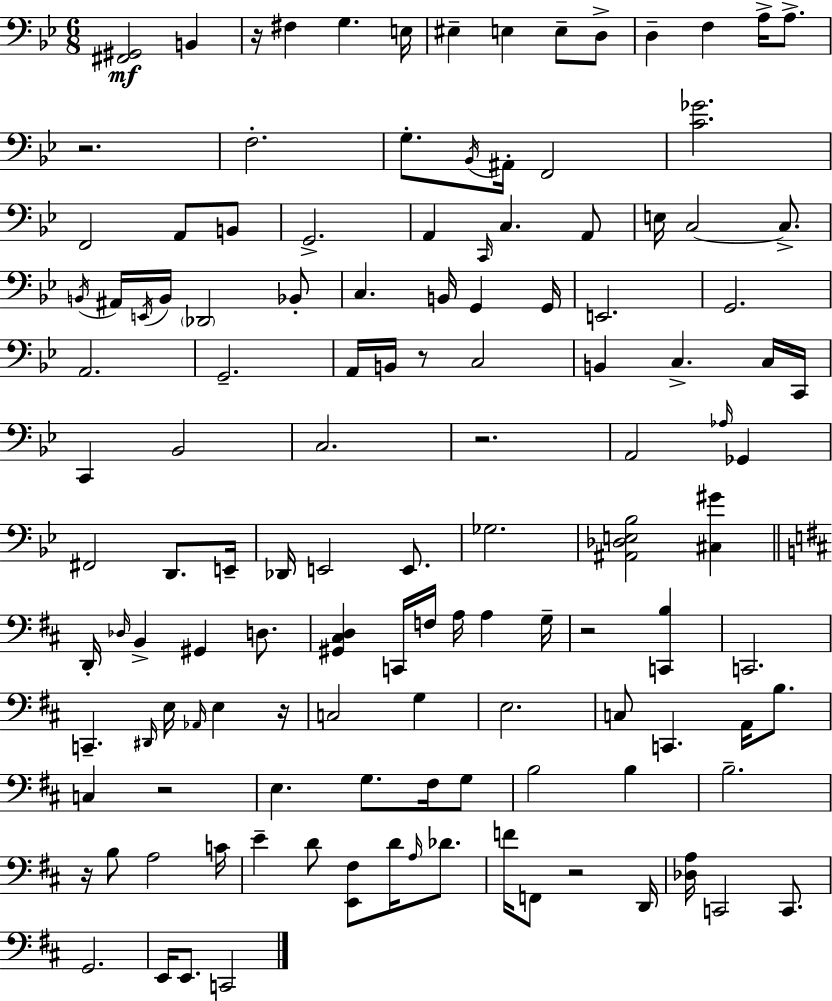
{
  \clef bass
  \numericTimeSignature
  \time 6/8
  \key g \minor
  <fis, gis,>2\mf b,4 | r16 fis4 g4. e16 | eis4-- e4 e8-- d8-> | d4-- f4 a16-> a8.-> | \break r2. | f2.-. | g8.-. \acciaccatura { bes,16 } ais,16-. f,2 | <c' ges'>2. | \break f,2 a,8 b,8 | g,2.-> | a,4 \grace { c,16 } c4. a,8 | e16 c2~ c8.-> | \break \acciaccatura { b,16 } ais,16 \acciaccatura { e,16 } b,16 \parenthesize des,2 bes,8-. | c4. b,16 g,4 g,16 | e,2. | g,2. | \break a,2. | g,2.-- | a,16 b,16 r8 c2 | b,4 c4.-> c16 c,16 | \break c,4 bes,2 | c2. | r2. | a,2 \grace { aes16 } ges,4 | \break fis,2 d,8. e,16-- | des,16 e,2 e,8. | ges2. | <ais, des e bes>2 <cis gis'>4 | \break \bar "||" \break \key b \minor d,16-. \grace { des16 } b,4-> gis,4 d8. | <gis, cis d>4 c,16 f16 a16 a4 g16-- | r2 <c, b>4 | c,2. | \break c,4.-- \grace { dis,16 } e16 \grace { aes,16 } e4 r16 | c2 g4 | e2. | c8 c,4. a,16 b8. | \break c4 r2 | e4. g8. fis16 g8 | b2 b4 | b2.-- | \break r16 b8 a2 c'16 | e'4-- d'8 <e, fis>8 d'16 \grace { a16 } des'8. | f'16 f,8 r2 d,16 | <des a>16 c,2 c,8. | \break g,2. | e,16 e,8. c,2 | \bar "|."
}